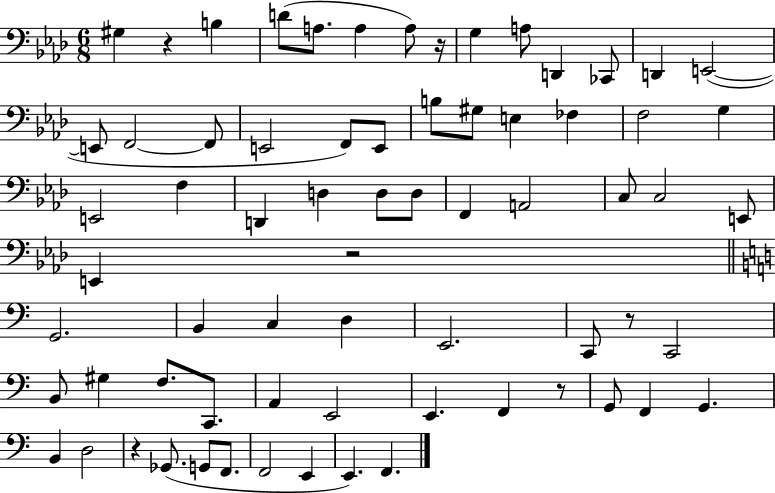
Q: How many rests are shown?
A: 6